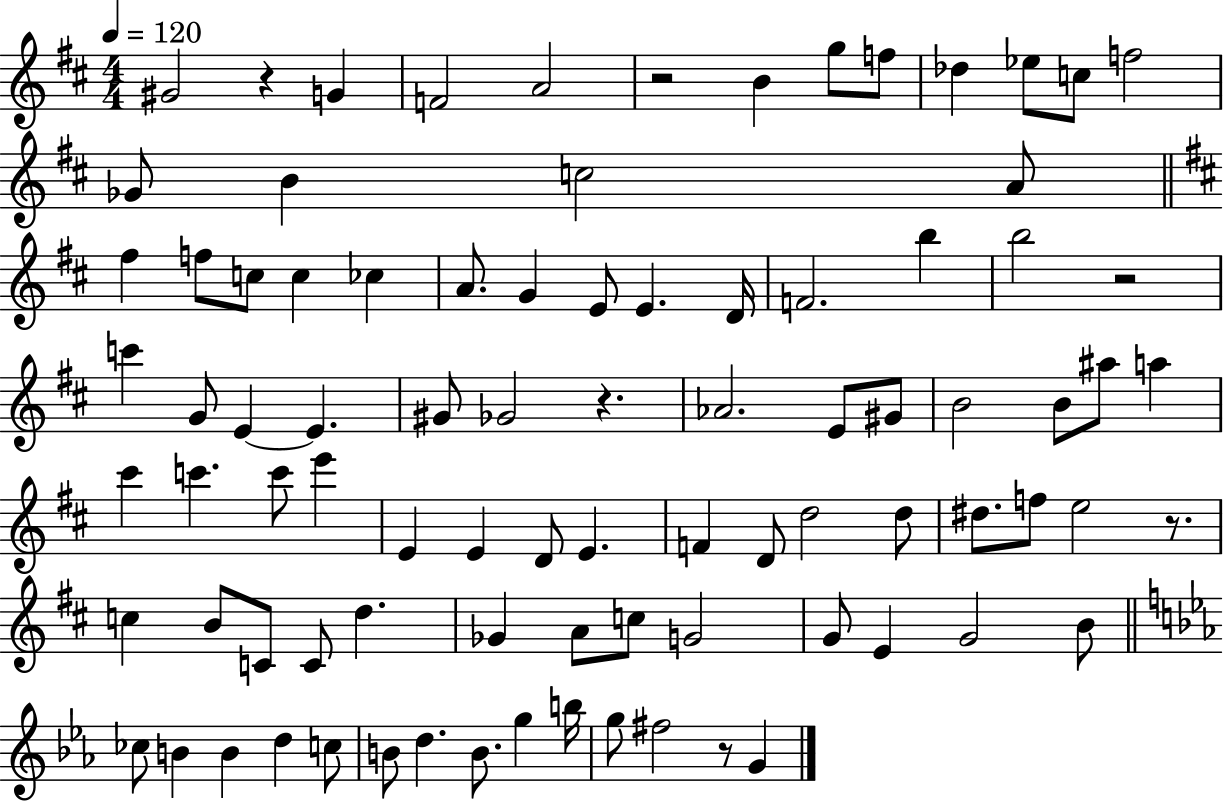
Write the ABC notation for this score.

X:1
T:
M:4/4
L:1/8
Q:1/4=120
K:D
^G4 z2 =G2 | =F4 A4 | z4 B2 g =f | _d2 _e =c =f4 |
_G B2 =c4 A ||
K:D
f2 =f =c =c2 _c2 | A3/2 G2 E E3 D/2 | =F6 b2 | b4 z4 |
=c'2 G E2- E3 | ^G _G4 z3 | _A6 E ^G | B4 B ^a =a2 |
c'2 =c'3 =c' e'2 | E2 E2 D E3 | =F2 D d4 d | ^d3/2 =f e4 z3/2 |
=c2 B =C =C d3 | _G2 A =c =G4 | G E2 G4 B ||
K:Cm
_c =B2 =B2 d2 =c | =B d3 =B3/2 g2 =b/2 | g ^f4 z G2 |]